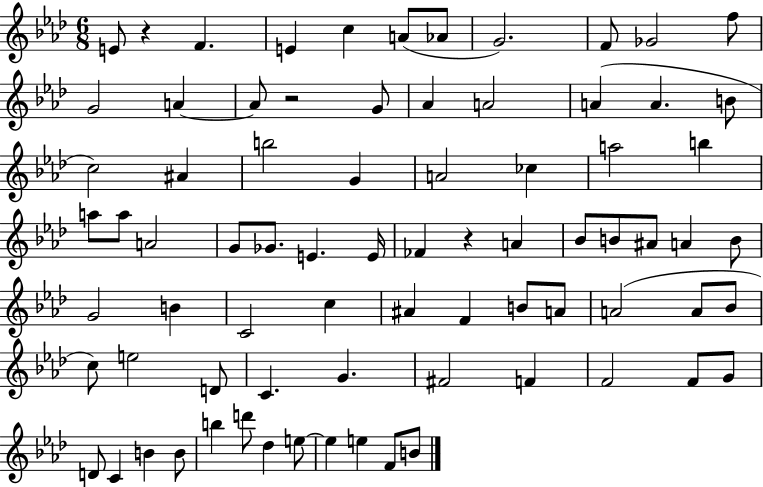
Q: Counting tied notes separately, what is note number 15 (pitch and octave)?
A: Ab4